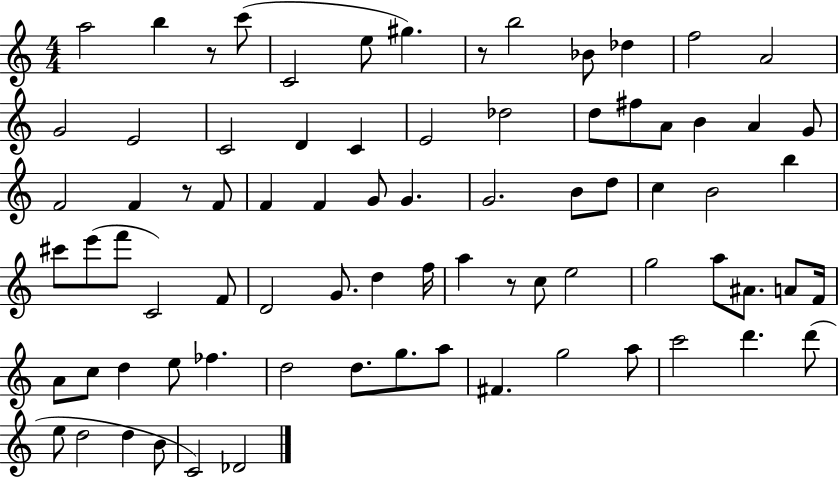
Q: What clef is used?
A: treble